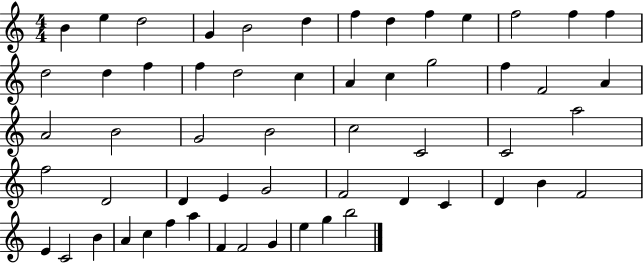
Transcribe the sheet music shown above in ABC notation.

X:1
T:
M:4/4
L:1/8
K:C
B2 e2 d4 | G2 B4 d2 | f2 d2 f2 e2 | f4 f2 f2 |
d4 d2 f2 | f2 d4 c2 | A2 c2 g4 | f2 F4 A2 |
A4 B4 | G4 B4 | c4 C4 | C4 a4 |
f4 D4 | D2 E2 G4 | F4 D2 C2 | D2 B2 F4 |
E2 C4 B2 | A2 c2 f2 a2 | F2 F4 G2 | e2 g2 b4 |]